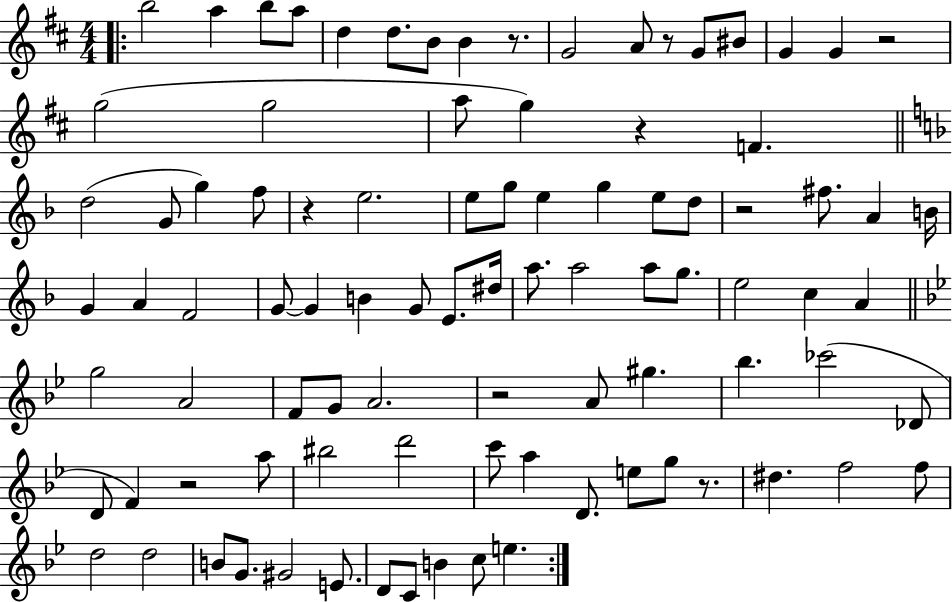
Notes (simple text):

B5/h A5/q B5/e A5/e D5/q D5/e. B4/e B4/q R/e. G4/h A4/e R/e G4/e B#4/e G4/q G4/q R/h G5/h G5/h A5/e G5/q R/q F4/q. D5/h G4/e G5/q F5/e R/q E5/h. E5/e G5/e E5/q G5/q E5/e D5/e R/h F#5/e. A4/q B4/s G4/q A4/q F4/h G4/e G4/q B4/q G4/e E4/e. D#5/s A5/e. A5/h A5/e G5/e. E5/h C5/q A4/q G5/h A4/h F4/e G4/e A4/h. R/h A4/e G#5/q. Bb5/q. Cb6/h Db4/e D4/e F4/q R/h A5/e B#5/h D6/h C6/e A5/q D4/e. E5/e G5/e R/e. D#5/q. F5/h F5/e D5/h D5/h B4/e G4/e. G#4/h E4/e. D4/e C4/e B4/q C5/e E5/q.